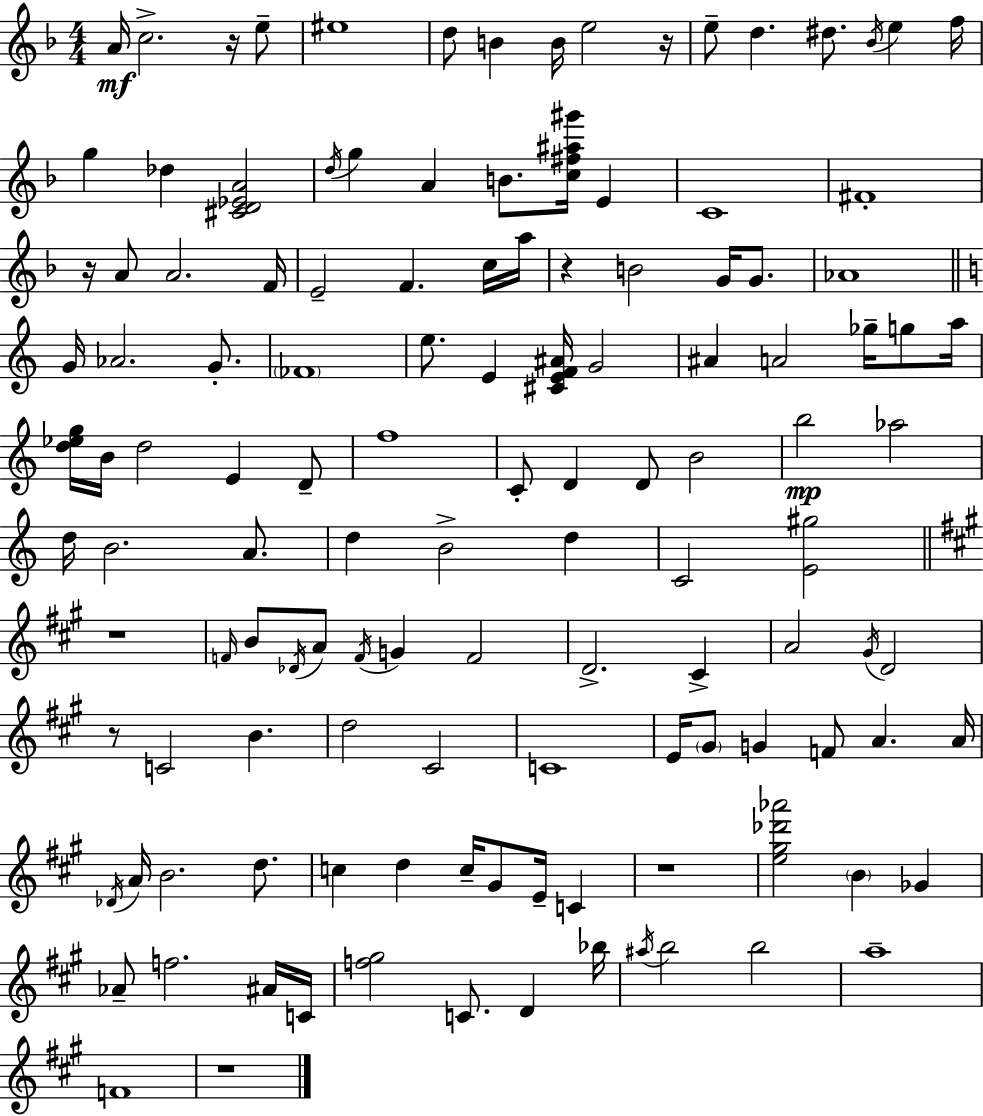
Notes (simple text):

A4/s C5/h. R/s E5/e E#5/w D5/e B4/q B4/s E5/h R/s E5/e D5/q. D#5/e. {Bb4/s} E5/q F5/s G5/q Db5/q [C#4,D4,Eb4,A4]/h {D5/s} G5/q A4/q B4/e. [C5,F#5,A#5,G#6]/s E4/q C4/w F#4/w R/s A4/e A4/h. F4/s E4/h F4/q. C5/s A5/s R/q B4/h G4/s G4/e. Ab4/w G4/s Ab4/h. G4/e. Fb4/w E5/e. E4/q [C#4,E4,F4,A#4]/s G4/h A#4/q A4/h Gb5/s G5/e A5/s [D5,Eb5,G5]/s B4/s D5/h E4/q D4/e F5/w C4/e D4/q D4/e B4/h B5/h Ab5/h D5/s B4/h. A4/e. D5/q B4/h D5/q C4/h [E4,G#5]/h R/w {F4/s} B4/e {Db4/s} A4/e {F4/s} G4/q F4/h D4/h. C#4/q A4/h {G#4/s} D4/h R/e C4/h B4/q. D5/h C#4/h C4/w E4/s G#4/e G4/q F4/e A4/q. A4/s {Db4/s} A4/s B4/h. D5/e. C5/q D5/q C5/s G#4/e E4/s C4/q R/w [E5,G#5,Db6,Ab6]/h B4/q Gb4/q Ab4/e F5/h. A#4/s C4/s [F5,G#5]/h C4/e. D4/q Bb5/s {A#5/s} B5/h B5/h A5/w F4/w R/w